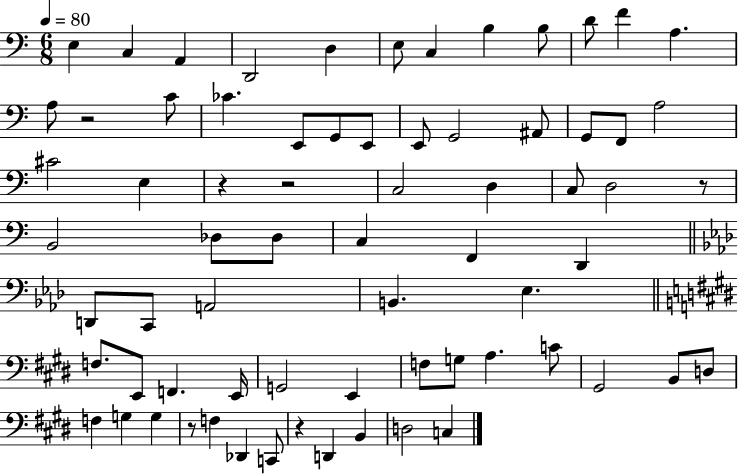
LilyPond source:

{
  \clef bass
  \numericTimeSignature
  \time 6/8
  \key c \major
  \tempo 4 = 80
  e4 c4 a,4 | d,2 d4 | e8 c4 b4 b8 | d'8 f'4 a4. | \break a8 r2 c'8 | ces'4. e,8 g,8 e,8 | e,8 g,2 ais,8 | g,8 f,8 a2 | \break cis'2 e4 | r4 r2 | c2 d4 | c8 d2 r8 | \break b,2 des8 des8 | c4 f,4 d,4 | \bar "||" \break \key f \minor d,8 c,8 a,2 | b,4. ees4. | \bar "||" \break \key e \major f8. e,8 f,4. e,16 | g,2 e,4 | f8 g8 a4. c'8 | gis,2 b,8 d8 | \break f4 g4 g4 | r8 f4 des,4 c,8 | r4 d,4 b,4 | d2 c4 | \break \bar "|."
}